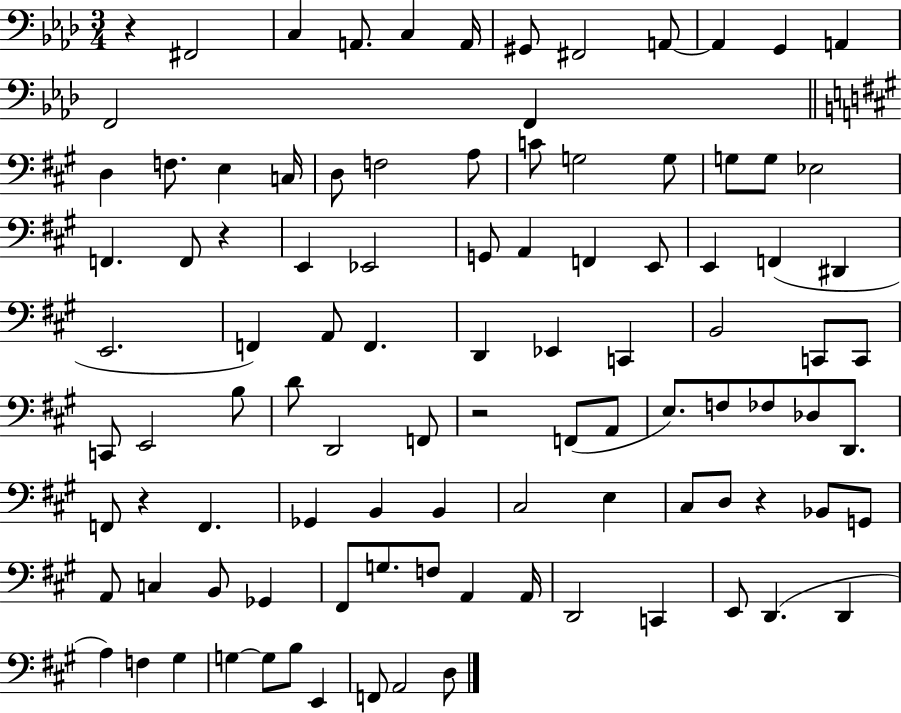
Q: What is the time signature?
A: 3/4